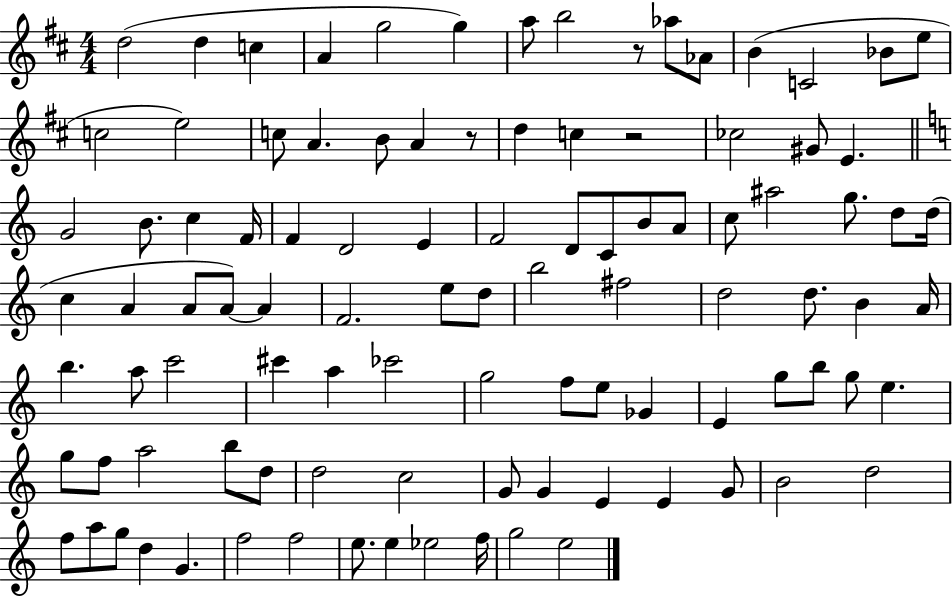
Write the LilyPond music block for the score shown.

{
  \clef treble
  \numericTimeSignature
  \time 4/4
  \key d \major
  d''2( d''4 c''4 | a'4 g''2 g''4) | a''8 b''2 r8 aes''8 aes'8 | b'4( c'2 bes'8 e''8 | \break c''2 e''2) | c''8 a'4. b'8 a'4 r8 | d''4 c''4 r2 | ces''2 gis'8 e'4. | \break \bar "||" \break \key c \major g'2 b'8. c''4 f'16 | f'4 d'2 e'4 | f'2 d'8 c'8 b'8 a'8 | c''8 ais''2 g''8. d''8 d''16( | \break c''4 a'4 a'8 a'8~) a'4 | f'2. e''8 d''8 | b''2 fis''2 | d''2 d''8. b'4 a'16 | \break b''4. a''8 c'''2 | cis'''4 a''4 ces'''2 | g''2 f''8 e''8 ges'4 | e'4 g''8 b''8 g''8 e''4. | \break g''8 f''8 a''2 b''8 d''8 | d''2 c''2 | g'8 g'4 e'4 e'4 g'8 | b'2 d''2 | \break f''8 a''8 g''8 d''4 g'4. | f''2 f''2 | e''8. e''4 ees''2 f''16 | g''2 e''2 | \break \bar "|."
}